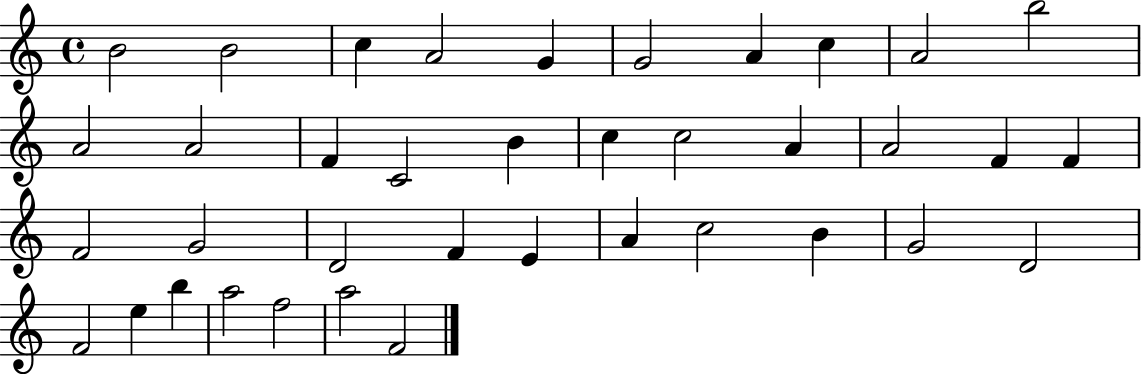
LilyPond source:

{
  \clef treble
  \time 4/4
  \defaultTimeSignature
  \key c \major
  b'2 b'2 | c''4 a'2 g'4 | g'2 a'4 c''4 | a'2 b''2 | \break a'2 a'2 | f'4 c'2 b'4 | c''4 c''2 a'4 | a'2 f'4 f'4 | \break f'2 g'2 | d'2 f'4 e'4 | a'4 c''2 b'4 | g'2 d'2 | \break f'2 e''4 b''4 | a''2 f''2 | a''2 f'2 | \bar "|."
}